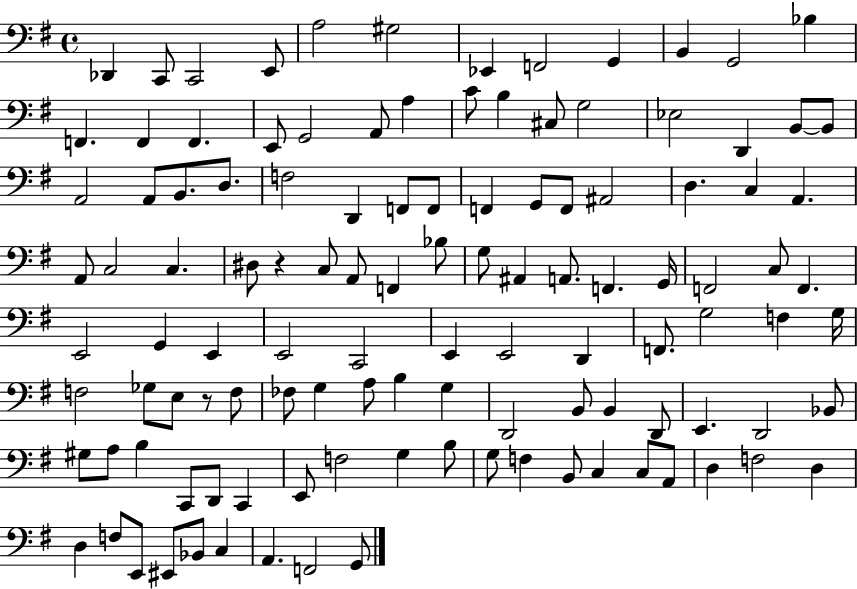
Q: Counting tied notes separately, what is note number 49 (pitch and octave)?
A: F2